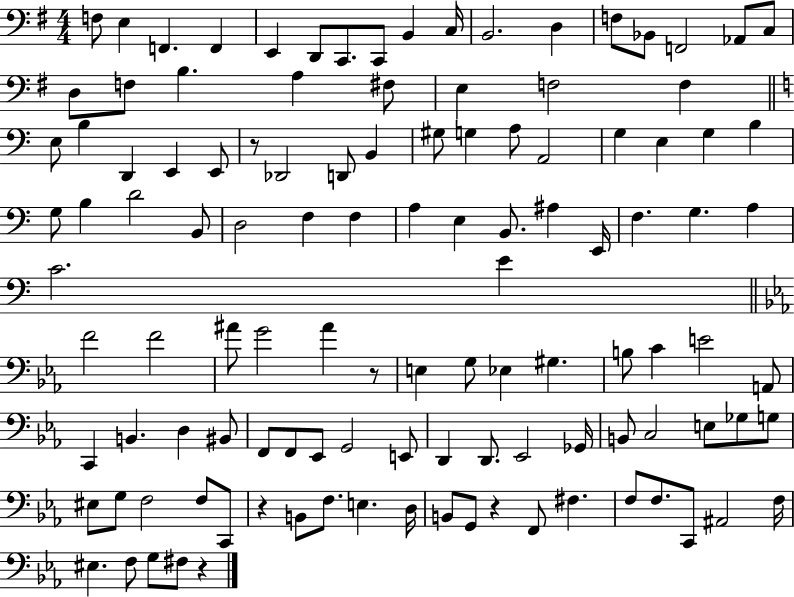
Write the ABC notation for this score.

X:1
T:
M:4/4
L:1/8
K:G clef=bass
=F, E,2 =F,,3 =F,,2 | E,,2 D,, C,,3/2 C,, B,,2 C,/2 | B,,6 D,2 | =F, _B,, =F,,4 _A,, C, |
D, =F, B,3 A,2 ^F, | E,2 =F,4 =F,2 ||
K:C clef=bass
E, B,2 D,,2 E,,2 E,, | z _D,,4 =D,, B,,2 | ^G, =G,2 A, A,,4 | G,2 E,2 G,2 B,2 |
G, B,2 D4 B,, | D,4 F,2 F,2 | A,2 E,2 B,,3/2 ^A,2 E,,/2 | F,3 G,3 A,2 |
C6 E2 ||
K:Cm clef=bass
F4 F4 | ^A G4 ^A2 z | =E,2 G, _E,2 ^G,3 | =B, C2 =E4 =A,, |
C,,2 =B,,3 D,2 ^B,, | F,, F,, E,, G,,4 =E,, | D,,2 D,,3/2 E,,4 _G,,/2 | =B,, C,4 =E, _G, =G, |
^E, G, F,4 F, C,, | z2 =B,, F,3/2 =E,3 D,/2 | =B,, G,, z2 F,, ^F,3 | F, F,3/2 C,, ^A,,4 F,/2 |
^E,3 F, G, ^F, z2 |]